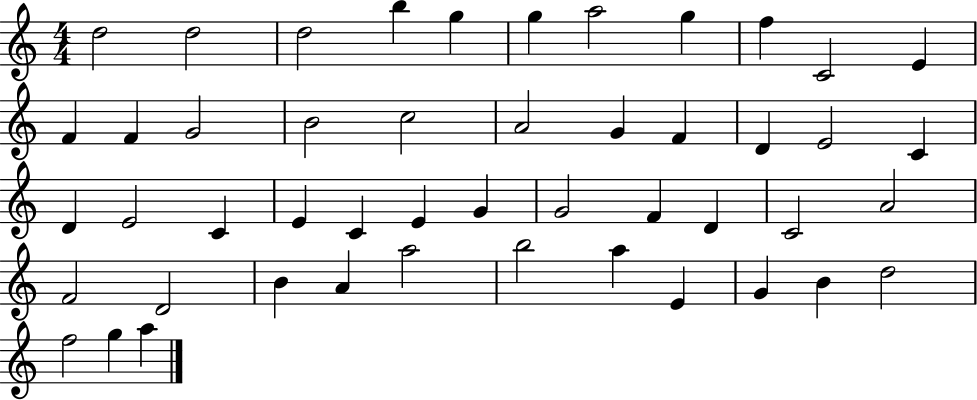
X:1
T:
M:4/4
L:1/8
K:C
d4 d4 | d4 b2 g2 | g2 a4 g2 | f2 C4 E2 |
F2 F2 G4 | B4 c4 | A4 G2 F2 | D2 E4 C2 |
D2 E4 C2 | E2 C2 E2 G2 | G4 F2 D2 | C4 A4 |
F4 D4 | B2 A2 a4 | b4 a2 E2 | G2 B2 d4 |
f4 g2 a2 |]